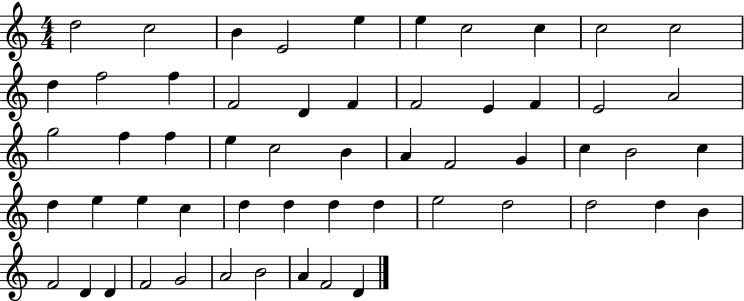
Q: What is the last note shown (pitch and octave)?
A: D4